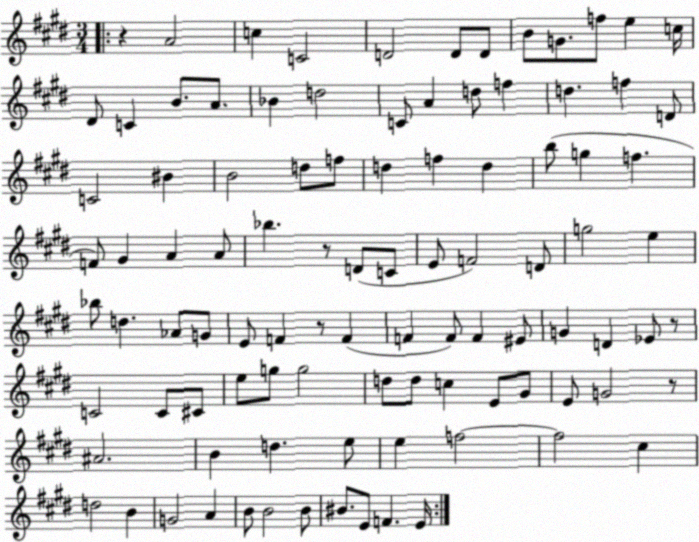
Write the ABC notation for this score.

X:1
T:
M:3/4
L:1/8
K:E
|: z2 A4 | =c2 =C4 | =D4 =D =D | B =G3/2 =f e2 =c/2 |
D =C2 B3/2 A3/2 | _B2 =d4 | =C A2 =d =f2 | =d3 =f2 =D |
=C4 ^B2 | B4 =d =f | =d2 =f2 =d2 | (b =g2 =f3 |
=F) G2 A2 A | _b3 z (=D =C | E =F4) =D | =g4 e2 |
_b =d3 _A =G | E =F2 z (=F2 | =F2 =F) =F2 ^E | =G2 =D2 _E z |
=C4 =C ^C | e =g =g4 | =d =d =c2 E G | E =G4 z |
^A6 | B2 =d3 e | e2 =f4- | =f4 c2 |
=d4 B2 | =G4 A2 | B B4 B | ^B3/2 E =F3 E/2 :|